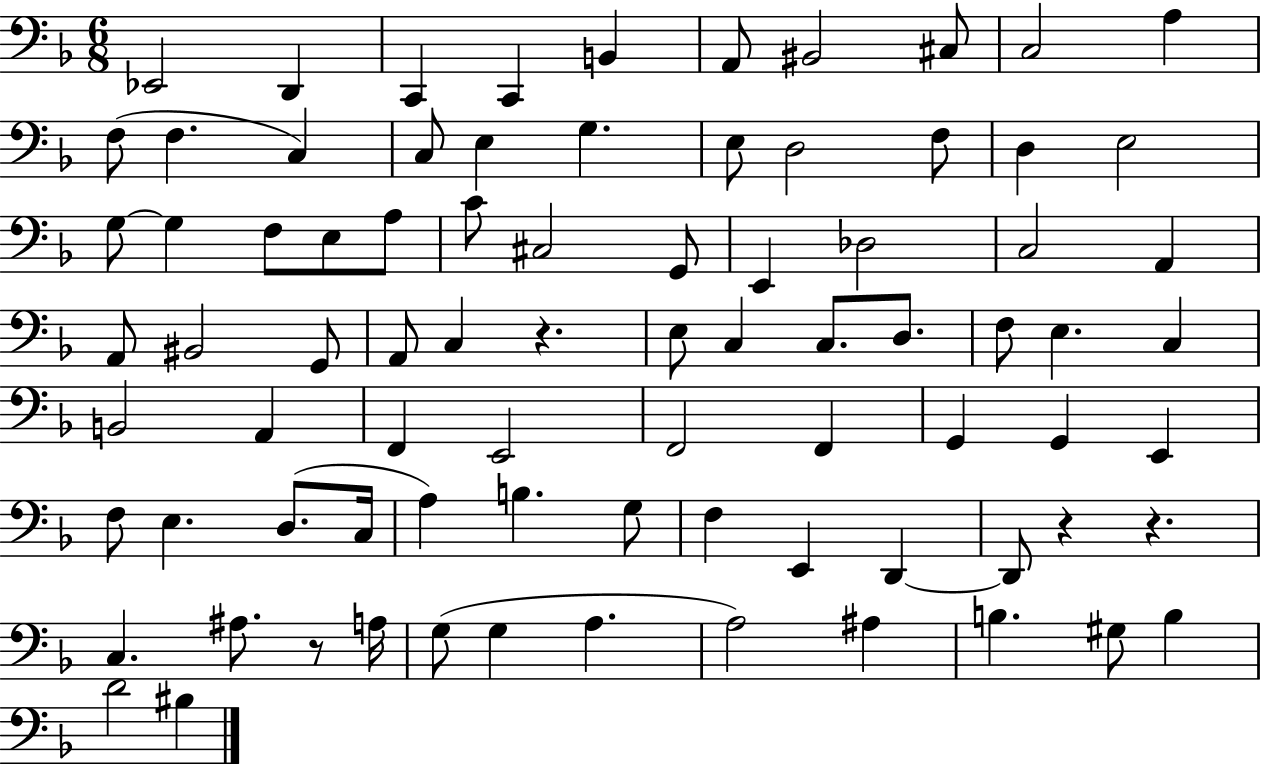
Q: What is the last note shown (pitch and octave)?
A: B#3